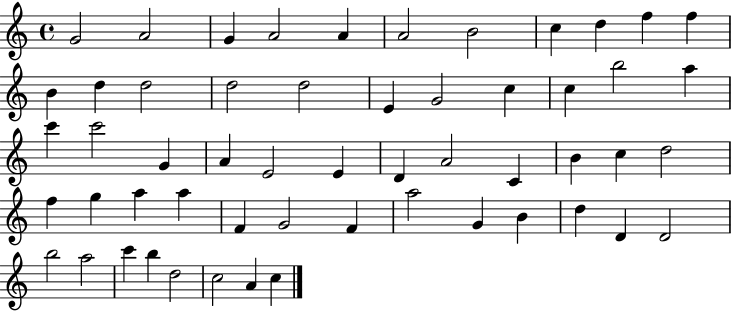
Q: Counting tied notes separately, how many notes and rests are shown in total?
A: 55